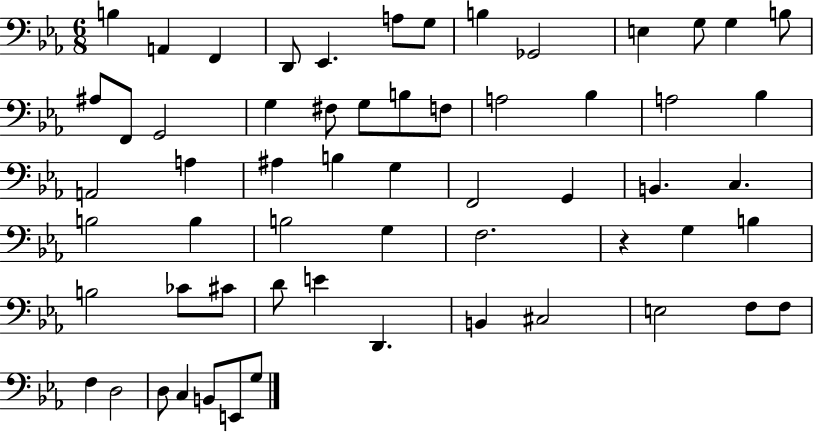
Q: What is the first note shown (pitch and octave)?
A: B3